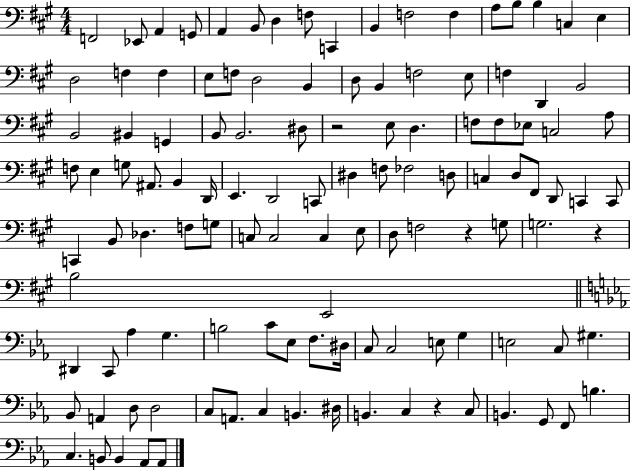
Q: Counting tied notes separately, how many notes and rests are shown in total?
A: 119